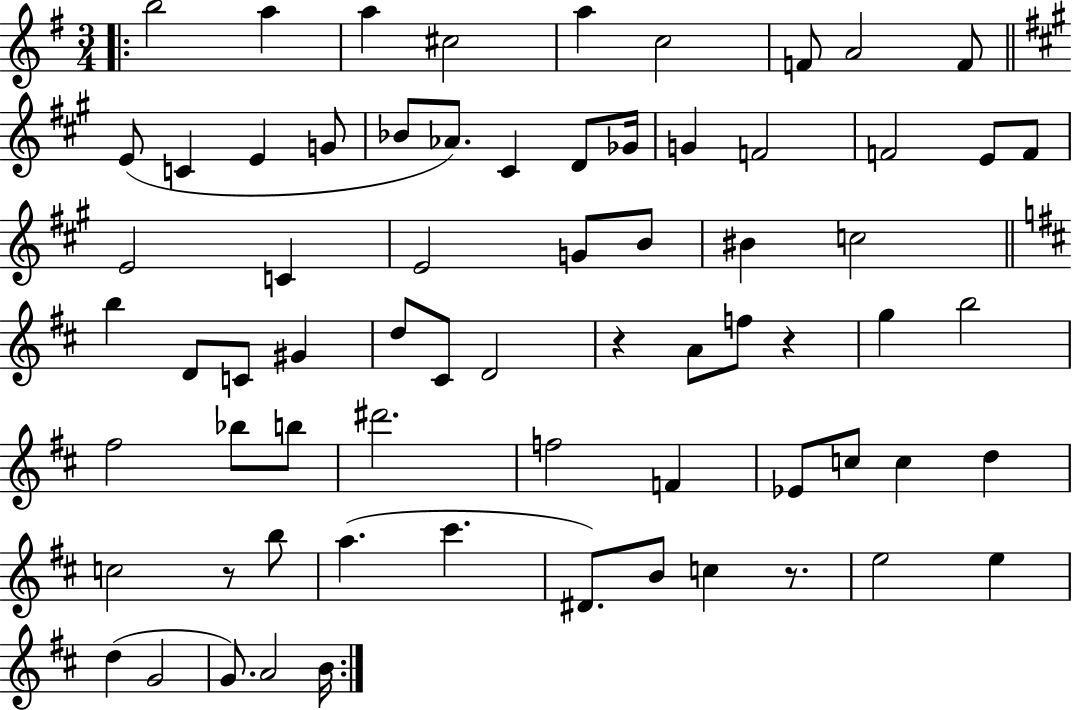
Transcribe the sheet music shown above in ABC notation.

X:1
T:
M:3/4
L:1/8
K:G
|: b4 a2 | a2 ^c4 | a2 c4 | =F A4 =F ||
K:A
(E =C2 E2 =G | _B _A3/2) C2 D _G/2 | =G2 =F4 | =F4 E =F |
E4 =C2 | E4 =G B | ^B2 =c4 ||
K:D
b2 D =C ^G2 | d C D4 | z2 A =f z2 | g2 b4 |
f4 _b =b | ^d'6 | =f4 =F2 | _E =c =c2 d2 |
=c4 z b | (a3 c'3 | ^D3/2) B =c2 z3/2 | e4 e2 |
(d2 G4 | G3/2) A4 B/2 :|